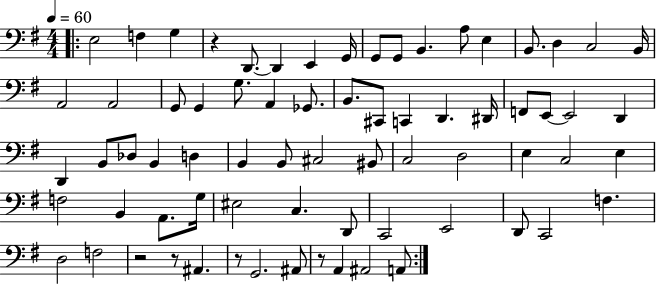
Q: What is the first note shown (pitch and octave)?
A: E3